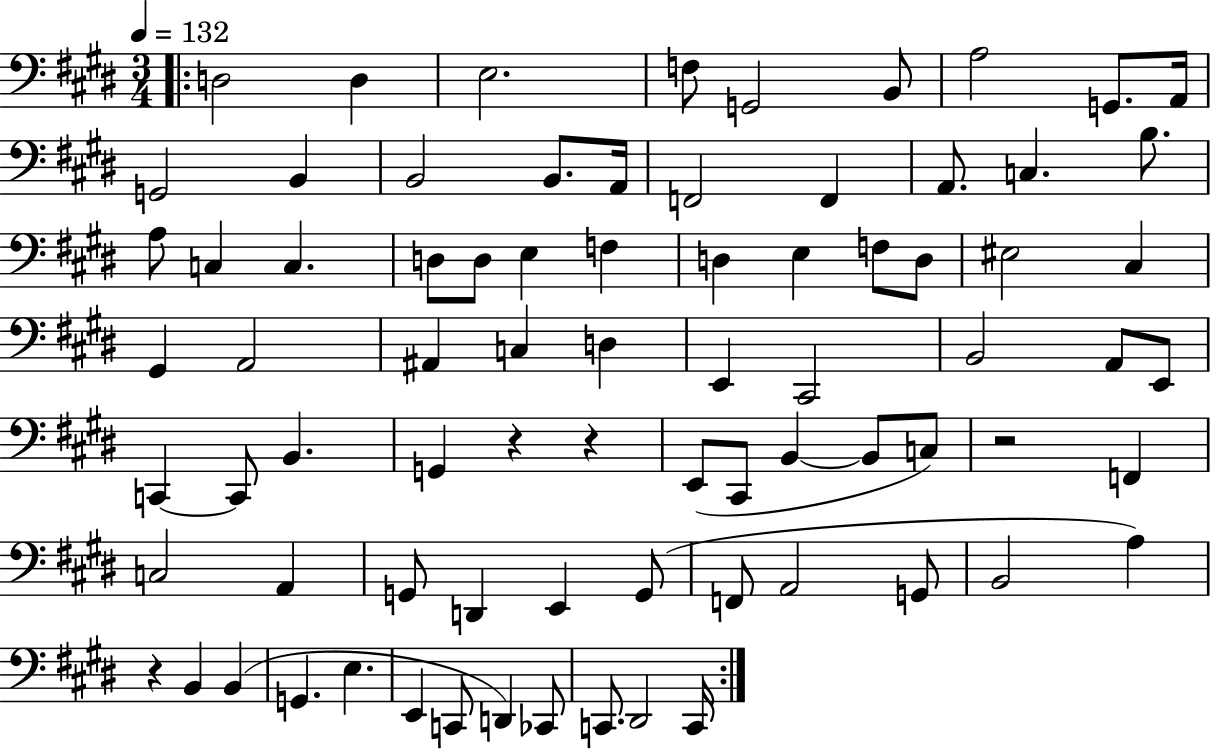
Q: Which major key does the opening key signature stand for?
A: E major